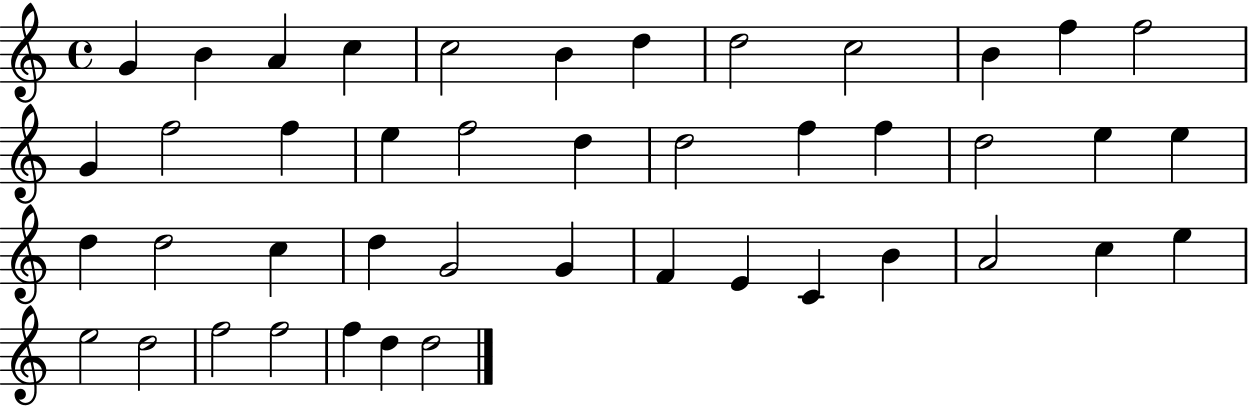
{
  \clef treble
  \time 4/4
  \defaultTimeSignature
  \key c \major
  g'4 b'4 a'4 c''4 | c''2 b'4 d''4 | d''2 c''2 | b'4 f''4 f''2 | \break g'4 f''2 f''4 | e''4 f''2 d''4 | d''2 f''4 f''4 | d''2 e''4 e''4 | \break d''4 d''2 c''4 | d''4 g'2 g'4 | f'4 e'4 c'4 b'4 | a'2 c''4 e''4 | \break e''2 d''2 | f''2 f''2 | f''4 d''4 d''2 | \bar "|."
}